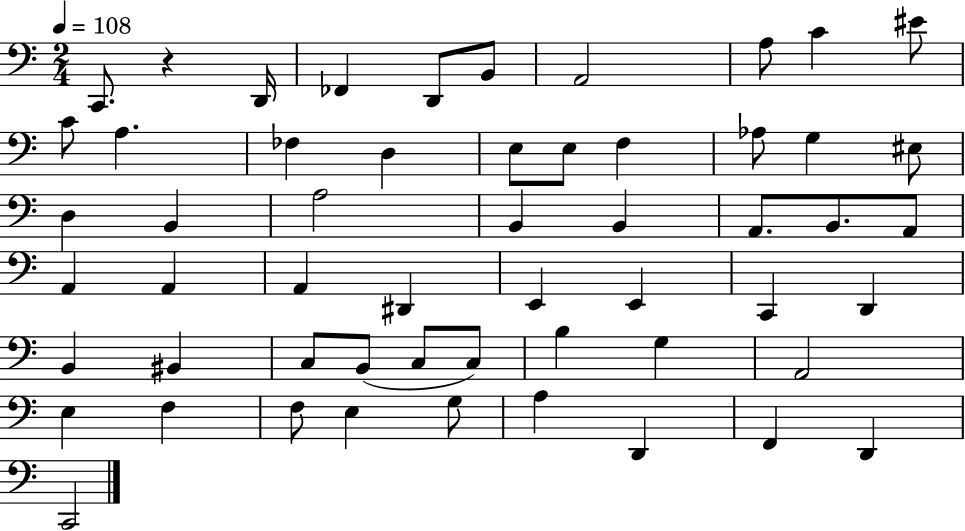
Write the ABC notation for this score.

X:1
T:
M:2/4
L:1/8
Q:1/4=108
K:C clef=bass
C,,3/2 z2 D,,/2 | _F,,2 D,, B,, | A,,4 | A, C2 ^E |
C A,3 | _F,2 D,2 | E, E, F,2 | _A, G,2 ^E, |
D,2 B,,2 | A,4 | B,,2 B,,2 | A,,3/2 B,,3/2 A,, |
A,,2 A,,2 | A,,2 ^D,,2 | E,,2 E,,2 | C,,2 D,,2 |
B,,2 ^B,,2 | C, (B,, C, C,) | B,2 G,2 | A,,4 |
E,2 F,2 | F, E,2 G, | A,2 D,,2 | F,,2 D,,2 |
C,,4 |]